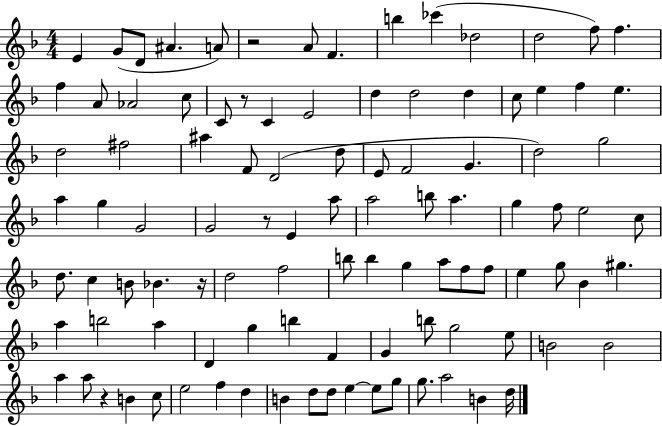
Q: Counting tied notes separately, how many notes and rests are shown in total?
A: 102